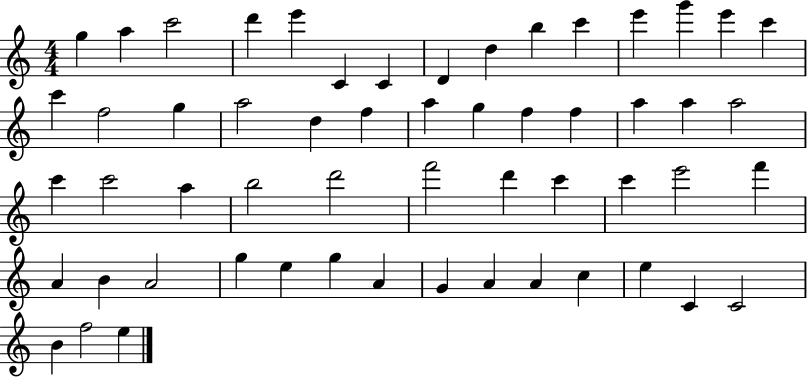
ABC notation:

X:1
T:
M:4/4
L:1/8
K:C
g2 a2 c'4 | d'2 e'2 C2 C2 | D2 d2 b2 c'2 | e'2 g'2 e'2 c'2 |
c'2 f4 g2 | a4 d2 f2 | a2 g2 f2 f2 | a2 a2 a4 |
c'2 c'4 a2 | b4 d'4 | f'4 d'2 c'2 | c'2 e'4 f'2 |
A2 B2 A4 | g2 e2 g2 A2 | G2 A2 A2 c2 | e2 C2 C4 |
B2 f4 e2 |]